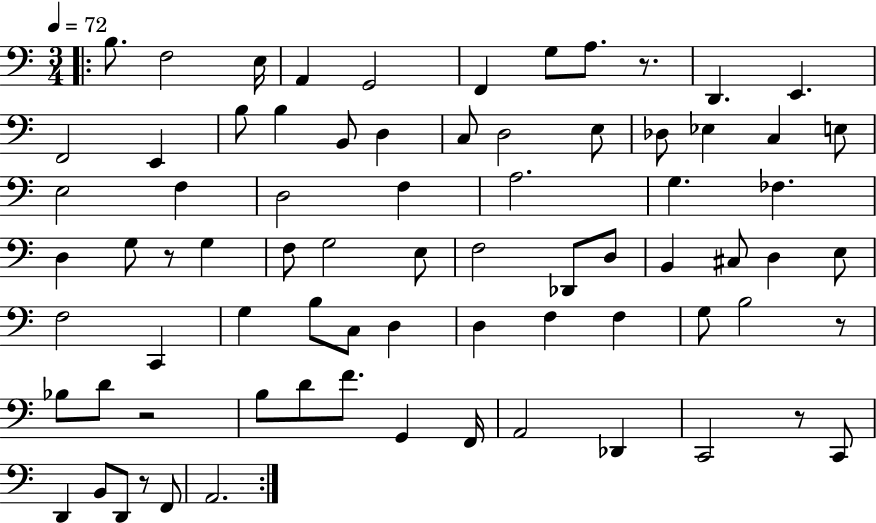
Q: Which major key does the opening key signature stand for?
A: C major